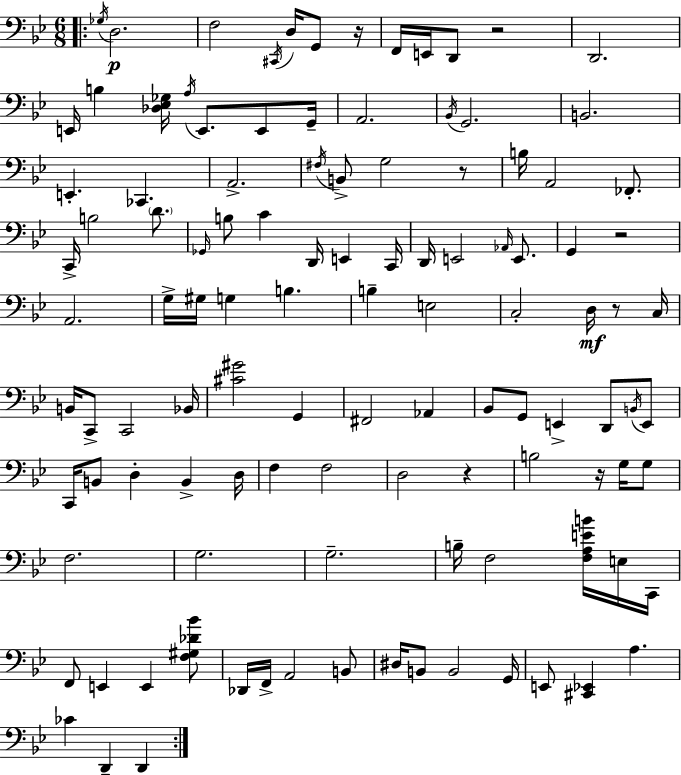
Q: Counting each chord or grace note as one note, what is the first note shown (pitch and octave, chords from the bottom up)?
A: Gb3